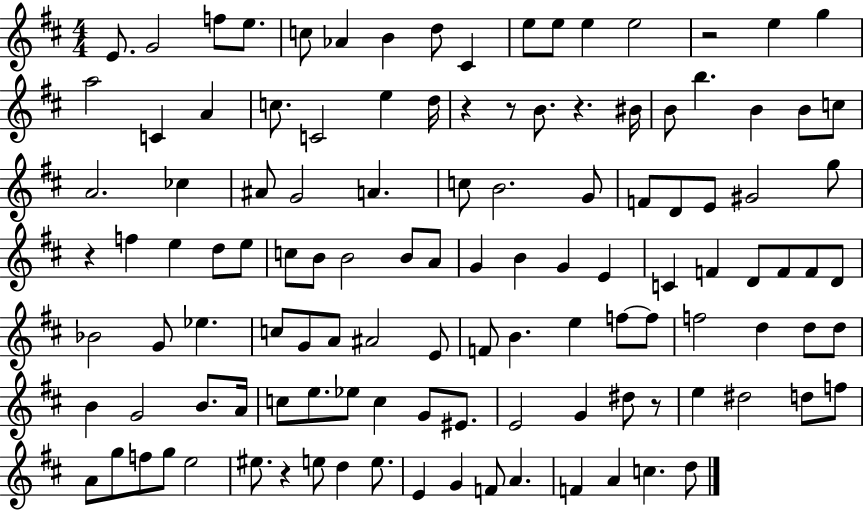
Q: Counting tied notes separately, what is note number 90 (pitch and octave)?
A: G4